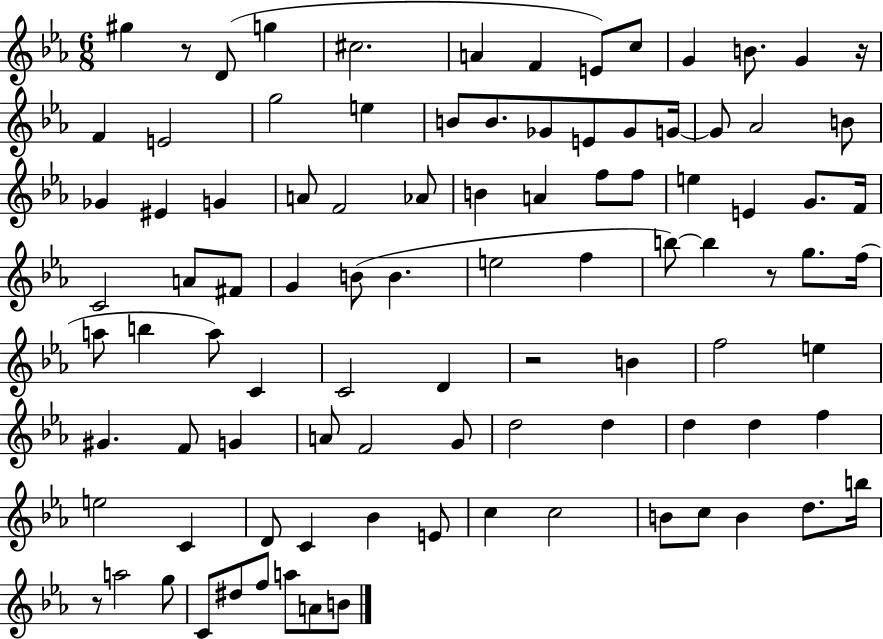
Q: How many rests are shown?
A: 5